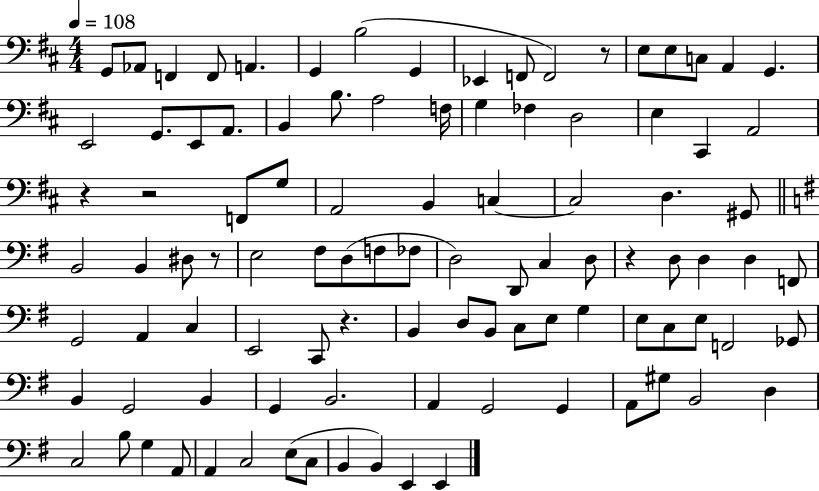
{
  \clef bass
  \numericTimeSignature
  \time 4/4
  \key d \major
  \tempo 4 = 108
  g,8 aes,8 f,4 f,8 a,4. | g,4 b2( g,4 | ees,4 f,8 f,2) r8 | e8 e8 c8 a,4 g,4. | \break e,2 g,8. e,8 a,8. | b,4 b8. a2 f16 | g4 fes4 d2 | e4 cis,4 a,2 | \break r4 r2 f,8 g8 | a,2 b,4 c4~ | c2 d4. gis,8 | \bar "||" \break \key g \major b,2 b,4 dis8 r8 | e2 fis8 d8( f8 fes8 | d2) d,8 c4 d8 | r4 d8 d4 d4 f,8 | \break g,2 a,4 c4 | e,2 c,8 r4. | b,4 d8 b,8 c8 e8 g4 | e8 c8 e8 f,2 ges,8 | \break b,4 g,2 b,4 | g,4 b,2. | a,4 g,2 g,4 | a,8 gis8 b,2 d4 | \break c2 b8 g4 a,8 | a,4 c2 e8( c8 | b,4 b,4) e,4 e,4 | \bar "|."
}